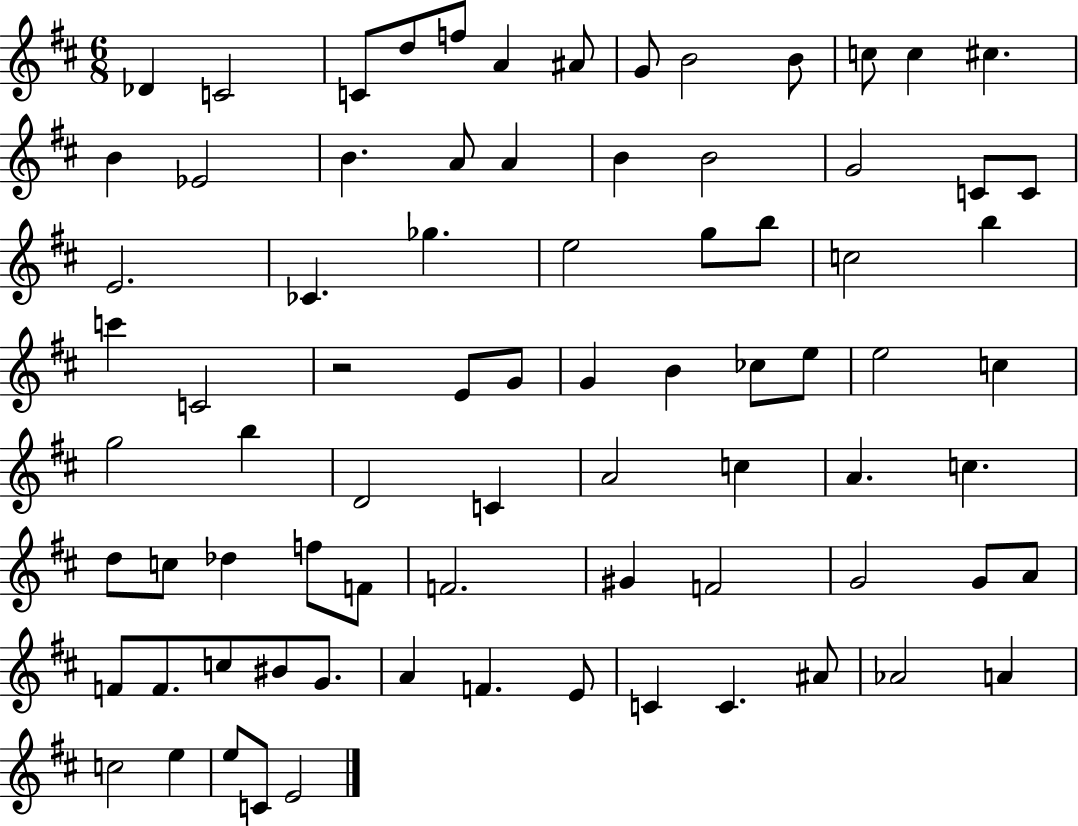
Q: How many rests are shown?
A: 1